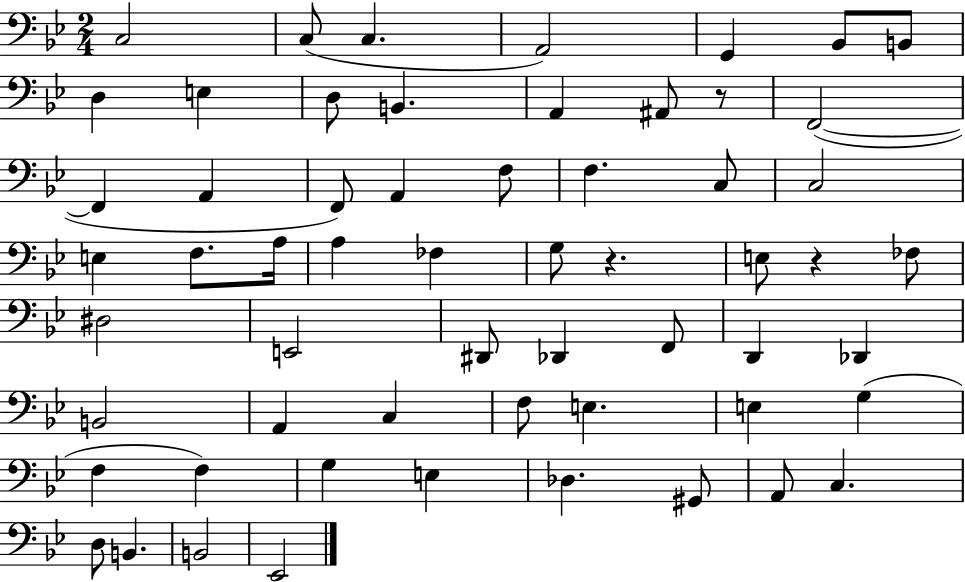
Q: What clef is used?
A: bass